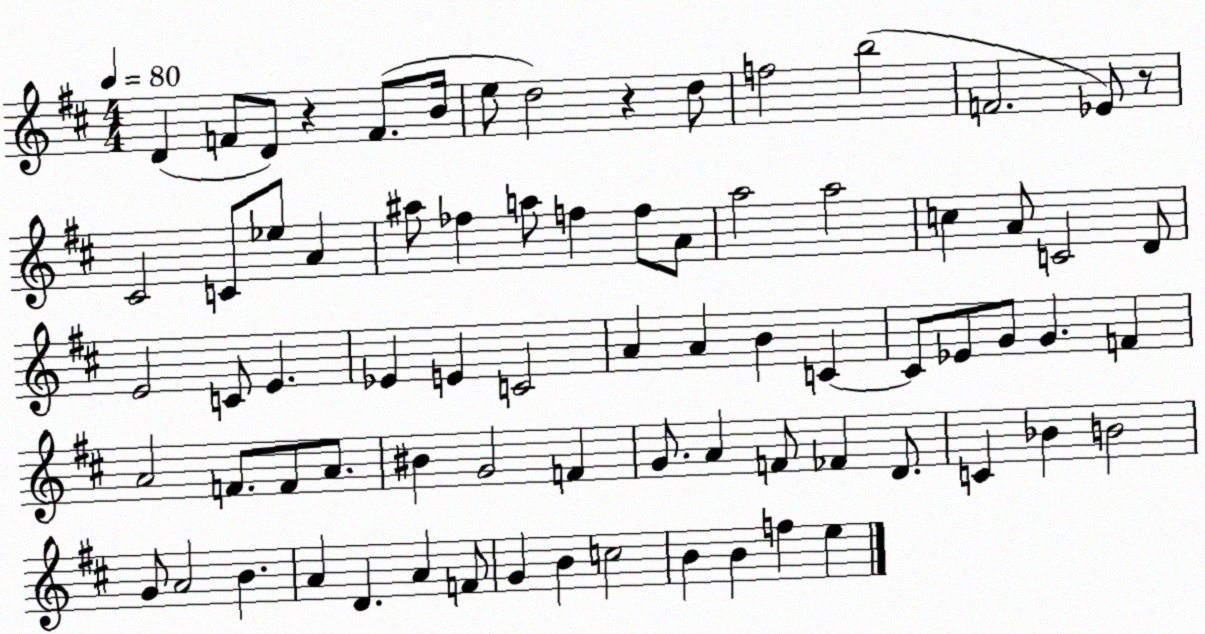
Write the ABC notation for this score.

X:1
T:
M:4/4
L:1/8
Q:1/4=80
K:D
(D2 =F D) z2 (=F3/2 B/2 | e d4) z2 d | =f4 (b4 | =F6 _E) z |
C4 =C _e A2 | ^a _f2 =a =f2 =f =A | a4 a4 | =c2 A =C4 D |
E4 =C E3 | _E2 =E2 =C4 | A2 A2 B2 =C2- | =C _E G G3 =F2 |
A4 =F3/2 =F A3/2 | ^B2 G4 =F2 | G3/2 A2 =F _F2 D3/2 | =C2 _B2 =B4 |
G A4 B3 | A2 D3 A2 =F | G2 B2 =c4 | B2 B2 =f2 e2 |]